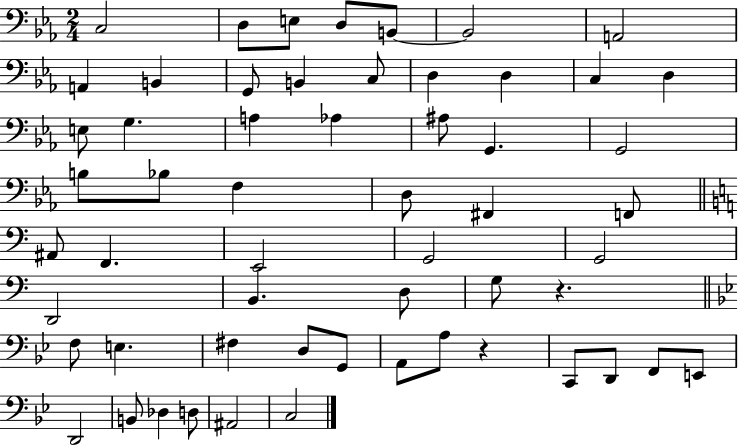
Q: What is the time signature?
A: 2/4